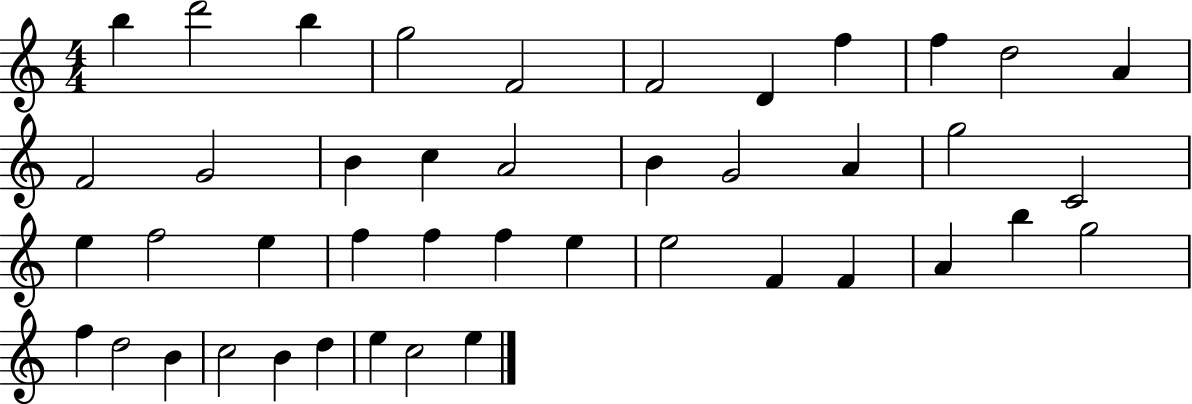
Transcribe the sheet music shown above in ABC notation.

X:1
T:
M:4/4
L:1/8
K:C
b2 d'4 b2 | g4 F4 | F4 D2 f2 | f2 d4 A2 |
F4 G4 | B2 c2 A4 | B2 G4 A2 | g4 C4 |
e2 f4 e2 | f2 f2 f2 e2 | e4 F2 F2 | A2 b2 g4 |
f2 d4 B2 | c4 B2 d2 | e2 c4 e2 |]